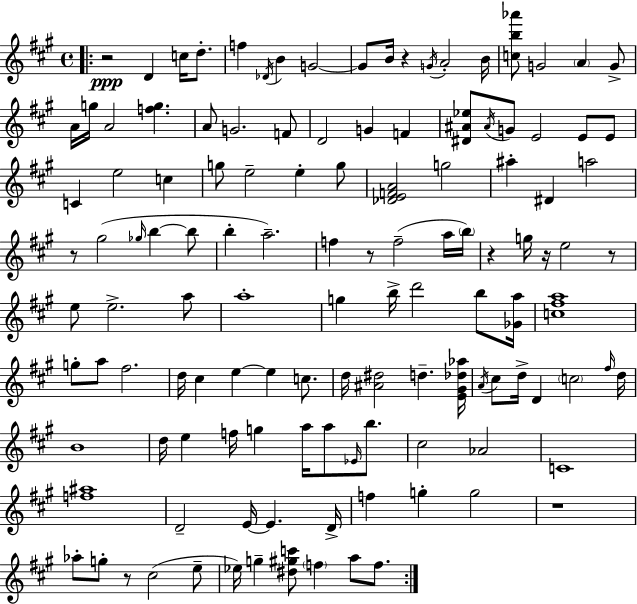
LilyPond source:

{
  \clef treble
  \time 4/4
  \defaultTimeSignature
  \key a \major
  \repeat volta 2 { \bar ".|:" r2\ppp d'4 c''16 d''8.-. | f''4 \acciaccatura { des'16 } b'4 g'2~ | g'8 b'16 r4 \acciaccatura { g'16 } a'2-. b'16 | <c'' b'' aes'''>8 g'2 \parenthesize a'4 g'8-> | \break a'16 g''16 a'2 <f'' g''>4. | a'8 g'2. f'8 | d'2 g'4 f'4 | <dis' ais' ees''>8 \acciaccatura { ais'16 } g'8 e'2 e'8 e'8 | \break c'4 e''2 c''4 | g''8 e''2-- e''4-. g''8 | <des' e' f' a'>2 g''2 | ais''4-. dis'4 a''2 | \break r8 gis''2( \grace { ges''16 } b''4~ b''8 | b''4-. a''2.--) | f''4 r8 f''2--( a''16 \parenthesize b''16) | r4 g''16 r16 e''2 r8 | \break e''8 e''2.-> a''8 | a''1-. | g''4 b''16-> d'''2 b''8 <ges' a''>16 | <c'' fis'' a''>1 | \break g''8-. a''8 fis''2. | d''16 cis''4 e''4~ e''4 c''8. | d''16 <ais' dis''>2 d''4.-- <e' gis' des'' aes''>16 | \acciaccatura { a'16 } cis''8 d''16-> d'4 \parenthesize c''2 \grace { fis''16 } d''16 | \break b'1 | d''16 e''4 f''16 g''4 a''16 a''8 \grace { ees'16 } b''8. | cis''2 aes'2 | c'1 | \break <f'' ais''>1 | d'2-- e'16~ e'4. d'16-> | f''4 g''4-. g''2 | r1 | \break aes''8-. g''8-. r8 cis''2( e''8-- | ees''16) g''4-- <dis'' gis'' c'''>8 \parenthesize f''4 a''8 f''8. | }
}